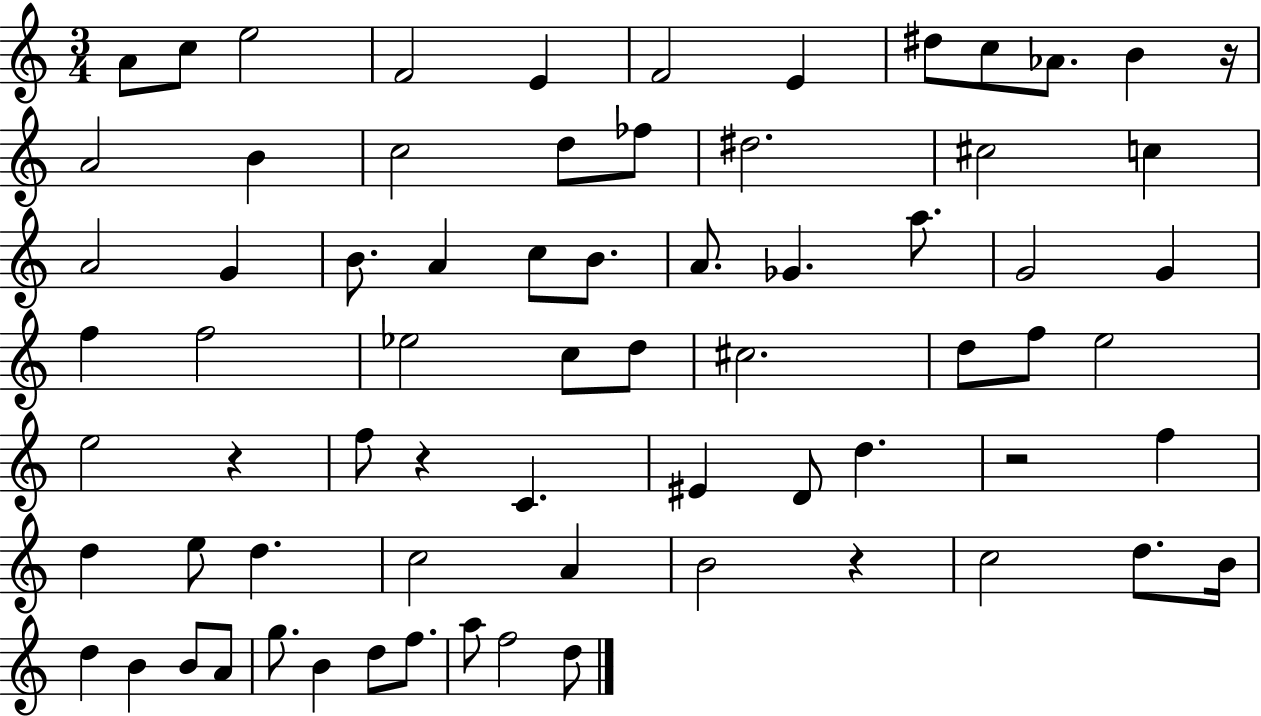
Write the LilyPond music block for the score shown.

{
  \clef treble
  \numericTimeSignature
  \time 3/4
  \key c \major
  a'8 c''8 e''2 | f'2 e'4 | f'2 e'4 | dis''8 c''8 aes'8. b'4 r16 | \break a'2 b'4 | c''2 d''8 fes''8 | dis''2. | cis''2 c''4 | \break a'2 g'4 | b'8. a'4 c''8 b'8. | a'8. ges'4. a''8. | g'2 g'4 | \break f''4 f''2 | ees''2 c''8 d''8 | cis''2. | d''8 f''8 e''2 | \break e''2 r4 | f''8 r4 c'4. | eis'4 d'8 d''4. | r2 f''4 | \break d''4 e''8 d''4. | c''2 a'4 | b'2 r4 | c''2 d''8. b'16 | \break d''4 b'4 b'8 a'8 | g''8. b'4 d''8 f''8. | a''8 f''2 d''8 | \bar "|."
}